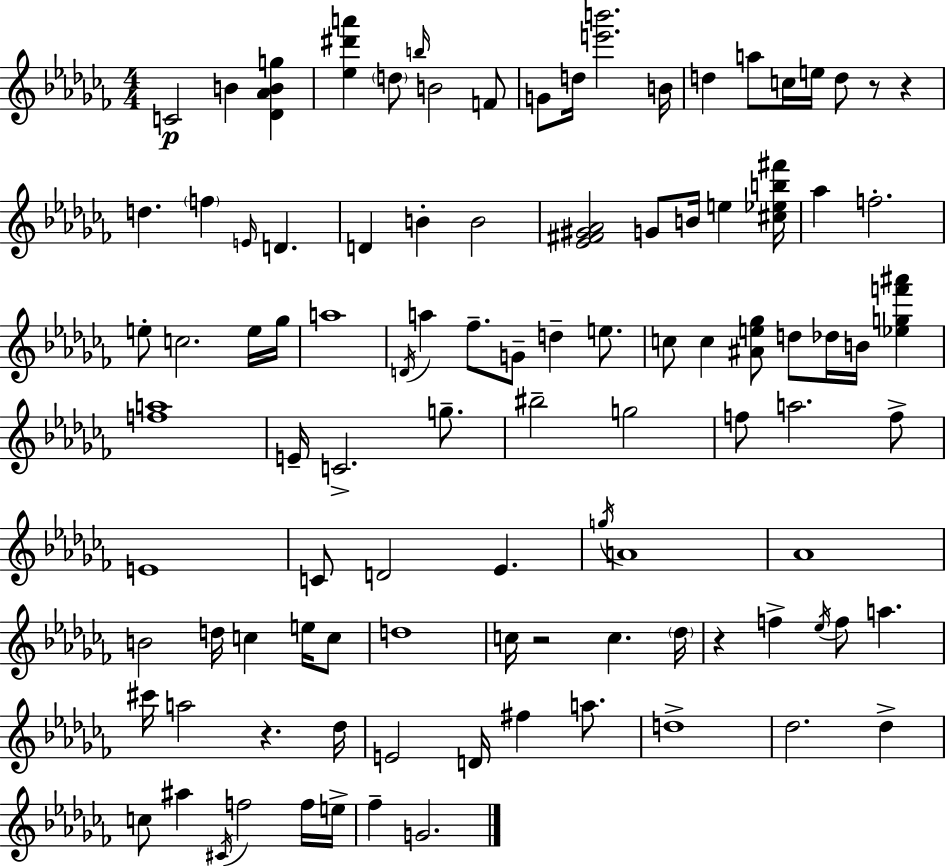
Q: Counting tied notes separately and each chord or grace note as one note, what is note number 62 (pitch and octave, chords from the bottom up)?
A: Eb4